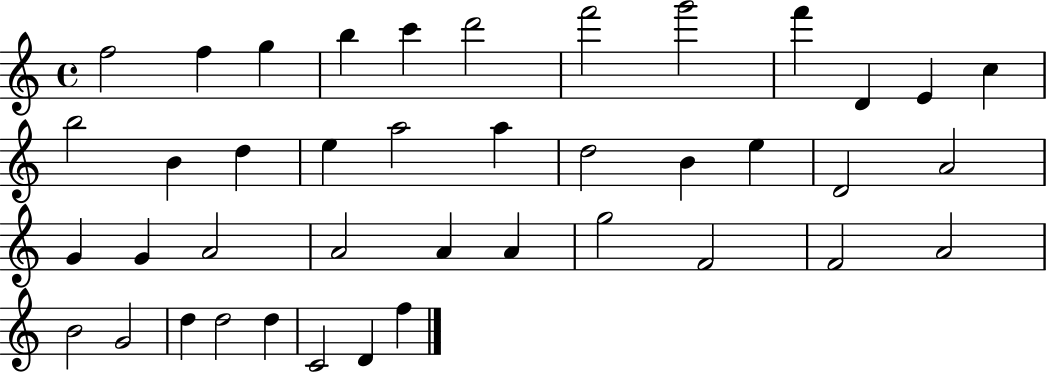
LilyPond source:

{
  \clef treble
  \time 4/4
  \defaultTimeSignature
  \key c \major
  f''2 f''4 g''4 | b''4 c'''4 d'''2 | f'''2 g'''2 | f'''4 d'4 e'4 c''4 | \break b''2 b'4 d''4 | e''4 a''2 a''4 | d''2 b'4 e''4 | d'2 a'2 | \break g'4 g'4 a'2 | a'2 a'4 a'4 | g''2 f'2 | f'2 a'2 | \break b'2 g'2 | d''4 d''2 d''4 | c'2 d'4 f''4 | \bar "|."
}